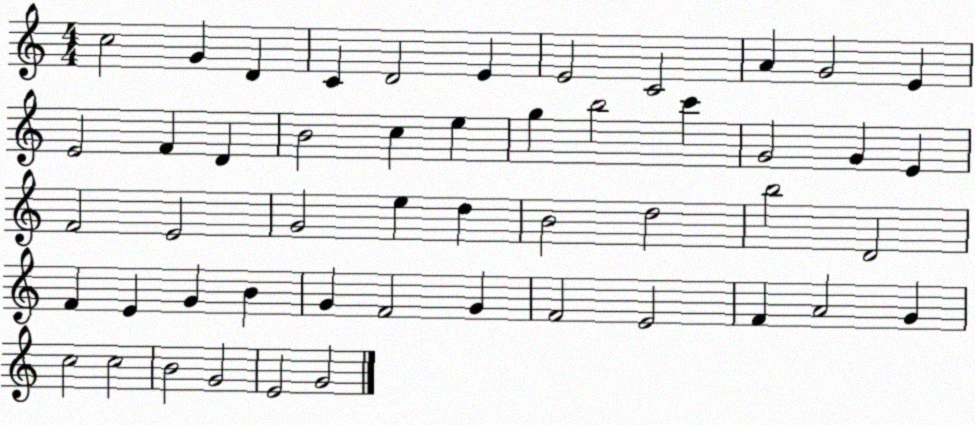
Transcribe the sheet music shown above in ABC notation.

X:1
T:
M:4/4
L:1/8
K:C
c4 G2 D2 | C2 D4 E2 | E4 C4 | A2 G4 E2 |
E4 F2 D2 | B4 c2 e2 | g2 b4 c'2 | G4 G2 E2 |
F4 E4 | G4 e2 d2 | B4 d4 | b4 D4 |
F2 E2 G2 B2 | G2 F4 G2 | F4 E4 | F2 A4 G2 |
c4 c4 | B4 G4 | E4 G4 |]